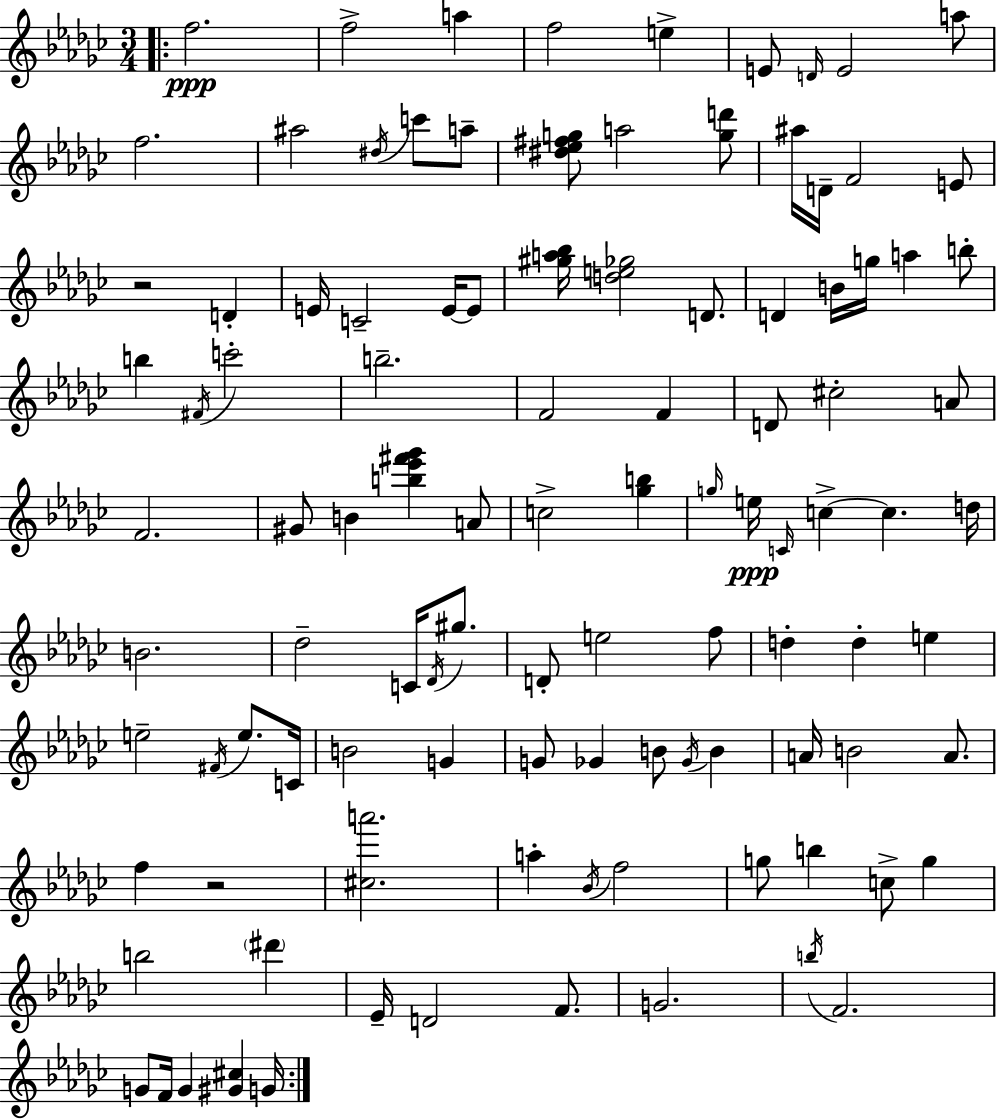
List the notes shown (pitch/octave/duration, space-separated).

F5/h. F5/h A5/q F5/h E5/q E4/e {D4/s} E4/h A5/e F5/h. A#5/h {D#5/s} C6/e A5/e [D#5,Eb5,F#5,G5]/e A5/h [G5,D6]/e A#5/s D4/s F4/h E4/e R/h D4/q E4/s C4/h E4/s E4/e [G#5,A5,Bb5]/s [D5,E5,Gb5]/h D4/e. D4/q B4/s G5/s A5/q B5/e B5/q {F#4/s} C6/h B5/h. F4/h F4/q D4/e C#5/h A4/e F4/h. G#4/e B4/q [B5,Eb6,F#6,Gb6]/q A4/e C5/h [Gb5,B5]/q {G5/s} E5/s {C4/s} C5/q C5/q. D5/s B4/h. Db5/h C4/s {Db4/s} G#5/e. D4/e E5/h F5/e D5/q D5/q E5/q E5/h {F#4/s} E5/e. C4/s B4/h G4/q G4/e Gb4/q B4/e {Gb4/s} B4/q A4/s B4/h A4/e. F5/q R/h [C#5,A6]/h. A5/q {Bb4/s} F5/h G5/e B5/q C5/e G5/q B5/h D#6/q Eb4/s D4/h F4/e. G4/h. {B5/s} F4/h. G4/e F4/s G4/q [G#4,C#5]/q G4/s